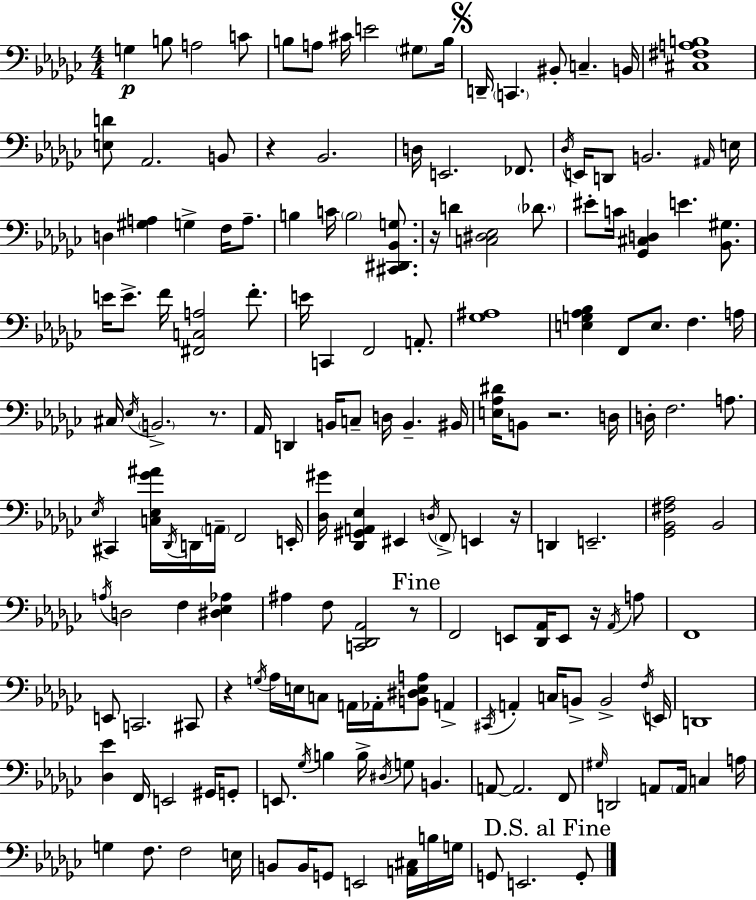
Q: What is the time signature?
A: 4/4